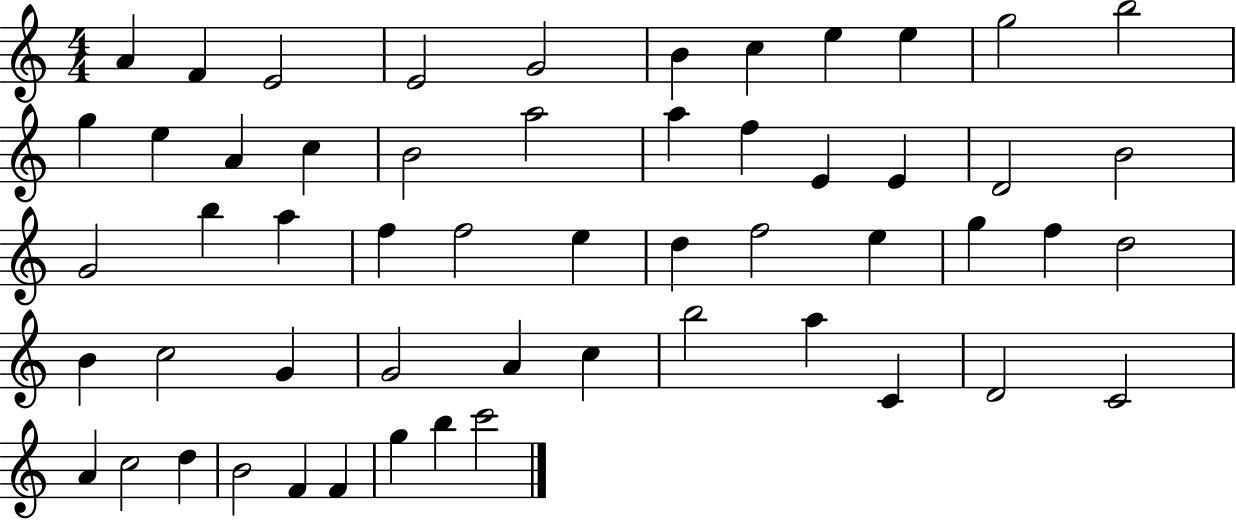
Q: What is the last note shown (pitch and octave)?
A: C6